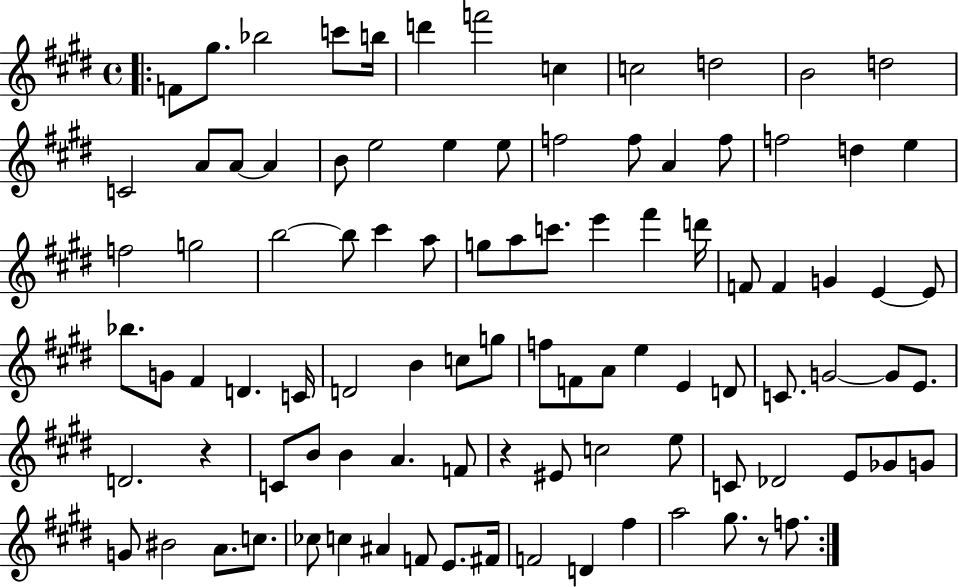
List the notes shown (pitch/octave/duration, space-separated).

F4/e G#5/e. Bb5/h C6/e B5/s D6/q F6/h C5/q C5/h D5/h B4/h D5/h C4/h A4/e A4/e A4/q B4/e E5/h E5/q E5/e F5/h F5/e A4/q F5/e F5/h D5/q E5/q F5/h G5/h B5/h B5/e C#6/q A5/e G5/e A5/e C6/e. E6/q F#6/q D6/s F4/e F4/q G4/q E4/q E4/e Bb5/e. G4/e F#4/q D4/q. C4/s D4/h B4/q C5/e G5/e F5/e F4/e A4/e E5/q E4/q D4/e C4/e. G4/h G4/e E4/e. D4/h. R/q C4/e B4/e B4/q A4/q. F4/e R/q E#4/e C5/h E5/e C4/e Db4/h E4/e Gb4/e G4/e G4/e B#4/h A4/e. C5/e. Cb5/e C5/q A#4/q F4/e E4/e. F#4/s F4/h D4/q F#5/q A5/h G#5/e. R/e F5/e.